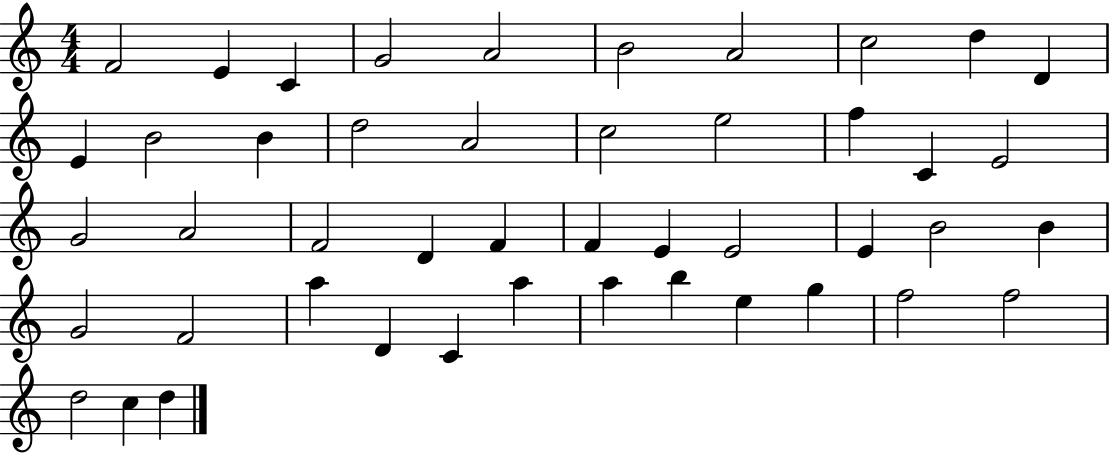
{
  \clef treble
  \numericTimeSignature
  \time 4/4
  \key c \major
  f'2 e'4 c'4 | g'2 a'2 | b'2 a'2 | c''2 d''4 d'4 | \break e'4 b'2 b'4 | d''2 a'2 | c''2 e''2 | f''4 c'4 e'2 | \break g'2 a'2 | f'2 d'4 f'4 | f'4 e'4 e'2 | e'4 b'2 b'4 | \break g'2 f'2 | a''4 d'4 c'4 a''4 | a''4 b''4 e''4 g''4 | f''2 f''2 | \break d''2 c''4 d''4 | \bar "|."
}